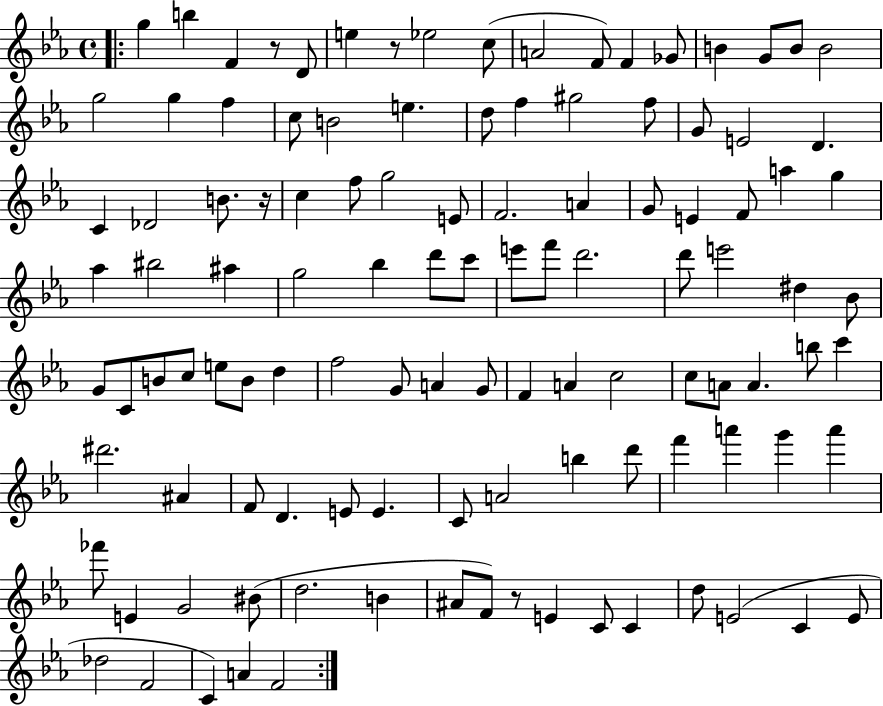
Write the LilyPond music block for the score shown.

{
  \clef treble
  \time 4/4
  \defaultTimeSignature
  \key ees \major
  \repeat volta 2 { \bar ".|:" g''4 b''4 f'4 r8 d'8 | e''4 r8 ees''2 c''8( | a'2 f'8) f'4 ges'8 | b'4 g'8 b'8 b'2 | \break g''2 g''4 f''4 | c''8 b'2 e''4. | d''8 f''4 gis''2 f''8 | g'8 e'2 d'4. | \break c'4 des'2 b'8. r16 | c''4 f''8 g''2 e'8 | f'2. a'4 | g'8 e'4 f'8 a''4 g''4 | \break aes''4 bis''2 ais''4 | g''2 bes''4 d'''8 c'''8 | e'''8 f'''8 d'''2. | d'''8 e'''2 dis''4 bes'8 | \break g'8 c'8 b'8 c''8 e''8 b'8 d''4 | f''2 g'8 a'4 g'8 | f'4 a'4 c''2 | c''8 a'8 a'4. b''8 c'''4 | \break dis'''2. ais'4 | f'8 d'4. e'8 e'4. | c'8 a'2 b''4 d'''8 | f'''4 a'''4 g'''4 a'''4 | \break fes'''8 e'4 g'2 bis'8( | d''2. b'4 | ais'8 f'8) r8 e'4 c'8 c'4 | d''8 e'2( c'4 e'8 | \break des''2 f'2 | c'4) a'4 f'2 | }
}